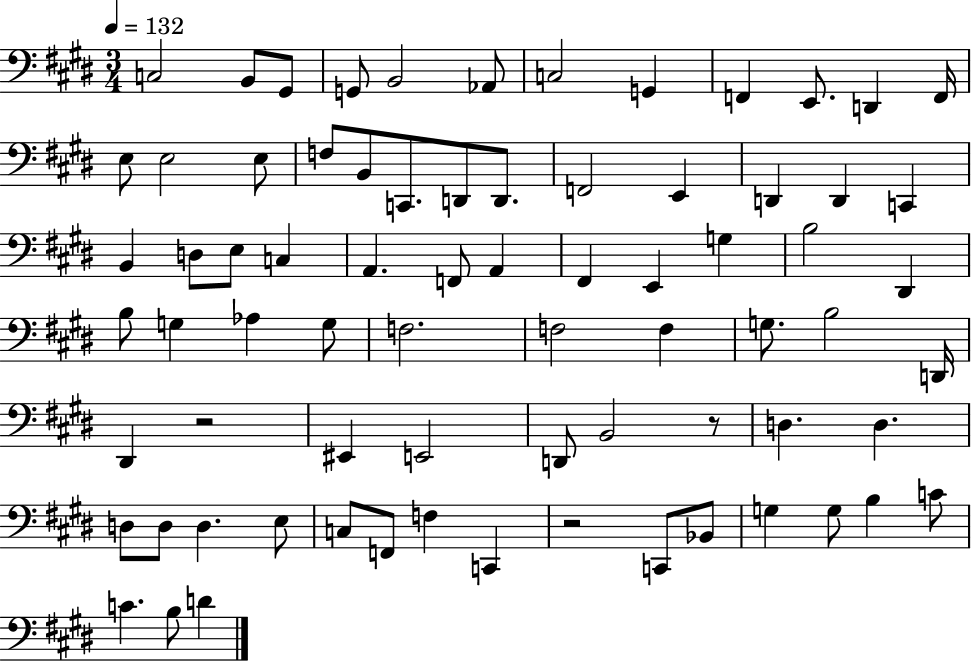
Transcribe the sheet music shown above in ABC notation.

X:1
T:
M:3/4
L:1/8
Q:1/4=132
K:E clef=bass
=C,4 B,, G,, | =G,, B,,4 _A,, | =C,4 =G,,2 | =F,,2 E,,3/2 =D,,2 =F,,/2 |
E, E,4 E, | =F, B,, =C,,3/2 =D,, =D,,3/2 | =F,,4 E,,2 | =D,,2 =D,,2 =C,,2 |
B,,2 =D, E, =C,2 | A,,3 =F,, A,,2 | F,,2 E,,2 =G,2 | B,4 D,,2 |
B, =G,2 _A,2 =G, | =F,6 | =F,4 =F,2 | =G,3/2 B,4 =D,,/2 |
D,,2 z4 | ^E,,2 =E,,4 | =D,, B,,4 z | =D,3 =D,3 |
=D, =D, =D,3 E, | =C, =F,, =F,2 =C,,2 | z4 =C,, _B,, | =G,2 =G, B,2 =C |
=C3 B, =D2 |]